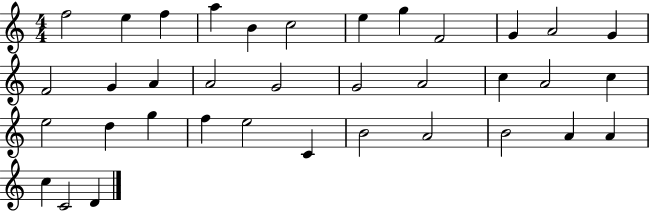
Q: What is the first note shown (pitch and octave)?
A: F5